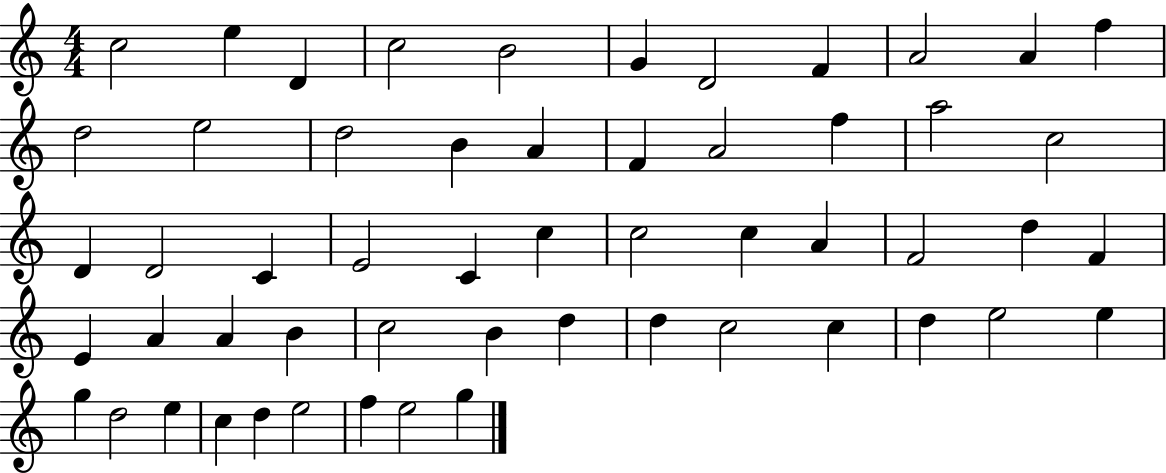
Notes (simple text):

C5/h E5/q D4/q C5/h B4/h G4/q D4/h F4/q A4/h A4/q F5/q D5/h E5/h D5/h B4/q A4/q F4/q A4/h F5/q A5/h C5/h D4/q D4/h C4/q E4/h C4/q C5/q C5/h C5/q A4/q F4/h D5/q F4/q E4/q A4/q A4/q B4/q C5/h B4/q D5/q D5/q C5/h C5/q D5/q E5/h E5/q G5/q D5/h E5/q C5/q D5/q E5/h F5/q E5/h G5/q